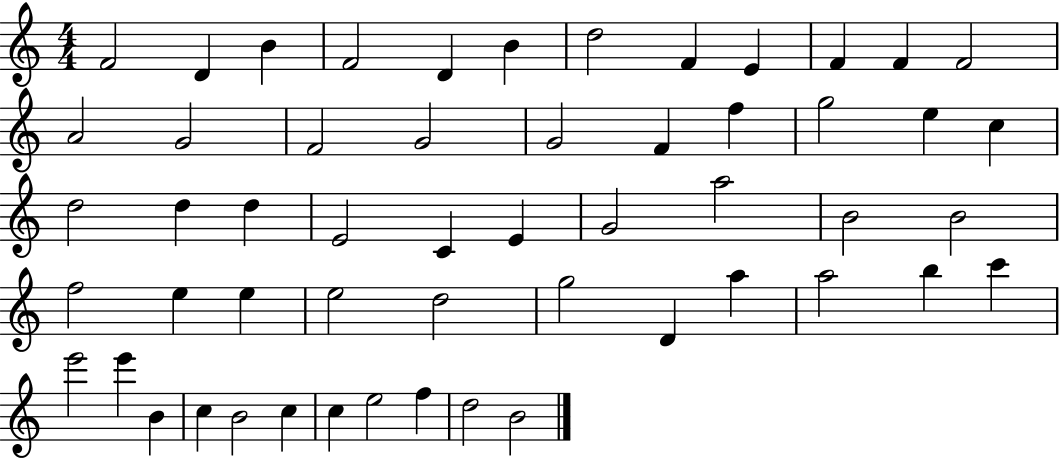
X:1
T:
M:4/4
L:1/8
K:C
F4 D2 B2 | F4 D2 B2 | d4 F2 E2 | F2 F2 F4 |
A4 G4 | F4 G4 | G4 F2 f2 | g4 e2 c2 |
d4 d2 d2 | E4 C2 E2 | G4 a4 | B4 B4 |
f4 e2 e2 | e4 d4 | g4 D2 a2 | a4 b2 c'2 |
e'4 e'2 B2 | c2 B4 c2 | c2 e4 f2 | d4 B4 |]